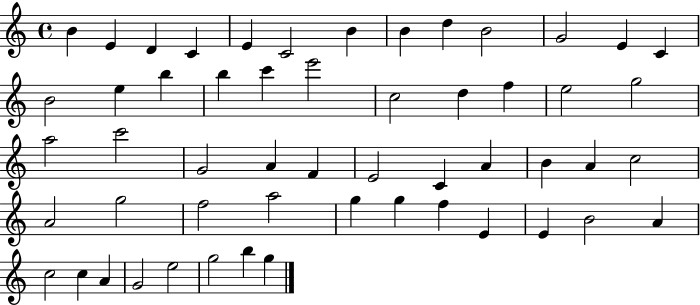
X:1
T:
M:C
L:1/8
K:C
B2 E2 D2 C2 | E2 C4 B2 | B2 d2 B4 | G4 E2 C2 |
B4 e2 b2 | b2 c'2 e'4 | c4 d2 f2 | e4 g4 |
a4 c'4 | G4 A2 F2 | E4 C2 A2 | B2 A2 c4 |
A4 g4 | f4 a4 | g2 g2 f2 E2 | E2 B4 A2 |
c4 c2 A2 | G4 e4 | g4 b2 g2 |]